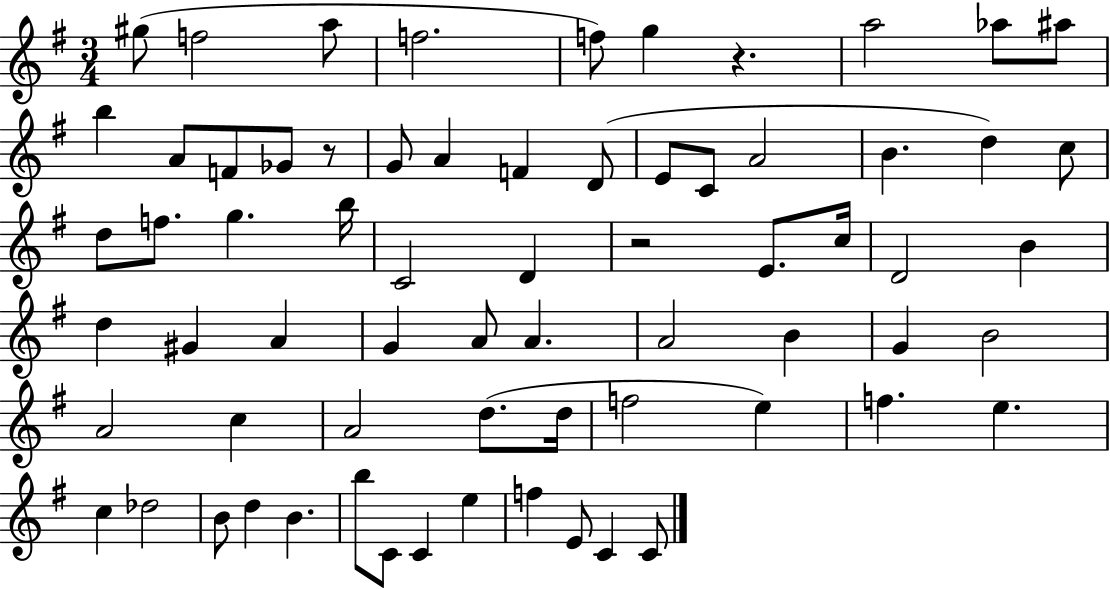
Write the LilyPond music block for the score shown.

{
  \clef treble
  \numericTimeSignature
  \time 3/4
  \key g \major
  gis''8( f''2 a''8 | f''2. | f''8) g''4 r4. | a''2 aes''8 ais''8 | \break b''4 a'8 f'8 ges'8 r8 | g'8 a'4 f'4 d'8( | e'8 c'8 a'2 | b'4. d''4) c''8 | \break d''8 f''8. g''4. b''16 | c'2 d'4 | r2 e'8. c''16 | d'2 b'4 | \break d''4 gis'4 a'4 | g'4 a'8 a'4. | a'2 b'4 | g'4 b'2 | \break a'2 c''4 | a'2 d''8.( d''16 | f''2 e''4) | f''4. e''4. | \break c''4 des''2 | b'8 d''4 b'4. | b''8 c'8 c'4 e''4 | f''4 e'8 c'4 c'8 | \break \bar "|."
}